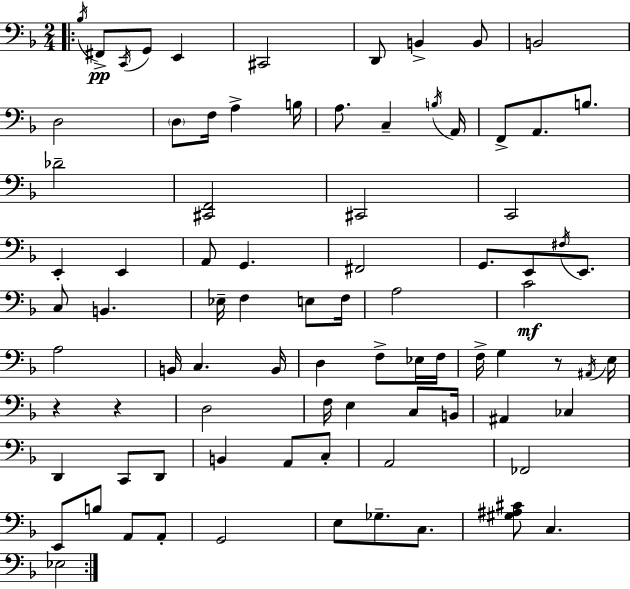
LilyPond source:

{
  \clef bass
  \numericTimeSignature
  \time 2/4
  \key d \minor
  \repeat volta 2 { \bar ".|:" \acciaccatura { bes16 }\pp fis,8-> \acciaccatura { c,16 } g,8 e,4 | cis,2 | d,8 b,4-> b,8 | b,2 | \break d2 | \parenthesize d8 f16 a4-> b16 | a8. c4-- \acciaccatura { b16 } a,16 | f,8-> a,8. b8. | \break des'2-- | <cis, f,>2 | cis,2 | c,2 | \break e,4-. e,4 | a,8 g,4. | fis,2 | g,8. e,8 \acciaccatura { fis16 } e,8. | \break c8 b,4. | ees16-- f4 e8 f16 | a2 | c'2\mf | \break a2 | b,16 c4. b,16 | d4 f8-> ees16 f16 | f16-> g4 r8 \acciaccatura { ais,16 } e16 | \break r4 r4 | d2 | f16 e4 c8 b,16 | ais,4 ces4 | \break d,4 c,8 d,8 | b,4 a,8 c8-. | a,2 | fes,2 | \break e,8 b8 a,8 a,8-. | g,2 | e8 ges8.-- c8. | <gis ais cis'>8 c4. | \break ees2 | }
}